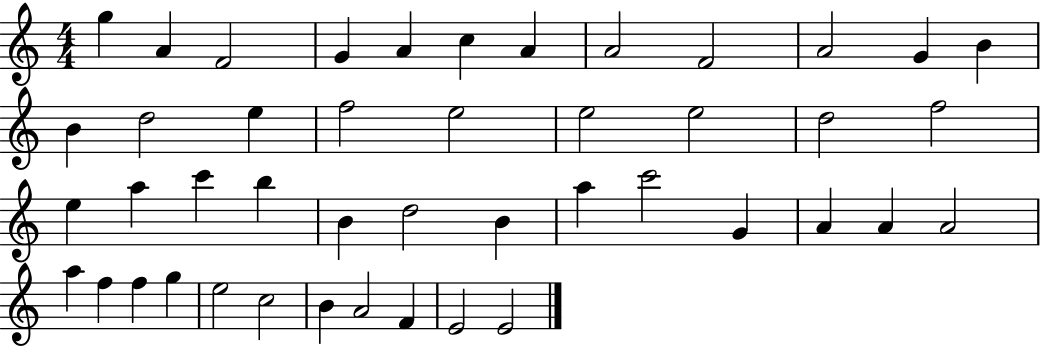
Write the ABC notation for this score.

X:1
T:
M:4/4
L:1/8
K:C
g2 A2 F4 | G2 A2 c2 A2 | A4 F4 | A4 G2 B2 |
B2 d4 e2 | f4 e4 | e4 e4 | d4 f4 |
e2 a2 c'2 b2 | B2 d4 B2 | a2 c'4 G2 | A2 A2 A4 |
a2 f2 f2 g2 | e4 c4 | B2 A4 F2 | E4 E4 |]